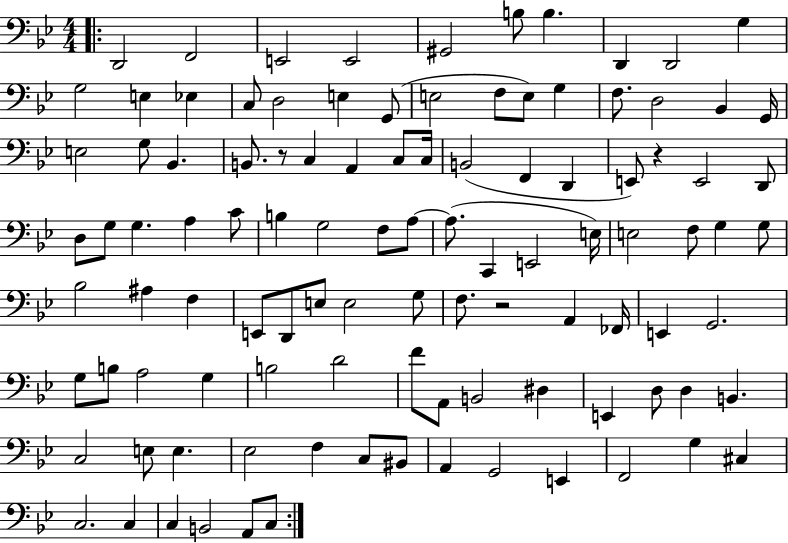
X:1
T:
M:4/4
L:1/8
K:Bb clef=bass
|: D,,4 F,,4 | =E,,4 =E,,4 | ^G,,4 =B, =B,3 | D,,2 D,,4 G,2 |
G,4 =E,2 _E,2 | C, D,4 =E,2 (G,, | =E,4 F, =E,) G,2 | F,3/2 D,4 B,,2 G,,/2 |
=E,4 G, B,,3 | =B,,3/2 z C,2 A,,2 C, C,/2 | (=B,,4 F,,2 D,,2 | =E,,) z2 =E,,4 D,, |
D, G, G,3 A,2 C | =B,2 G,4 F, A,- | (A,3/2 C,,2 =E,,4 =E,/2) | =E,4 F, G,2 G, |
B,4 ^A,2 F,2 | =E,, D,, =E, =E,4 G, | F,3/2 z4 A,,2 _F,,/2 | =E,,2 G,,6 |
G, =B, A,4 G,2 | =B,4 D4 | F A,, =B,,4 ^D,2 | =E,,2 D, D,2 =B,,3 |
C,4 =E, =E,3 | E,4 F,2 C, ^B,, | A,,2 G,,4 =E,,2 | F,,4 G,2 ^C,2 |
C,6 C,2 | C,2 =B,,4 A,, C, :|